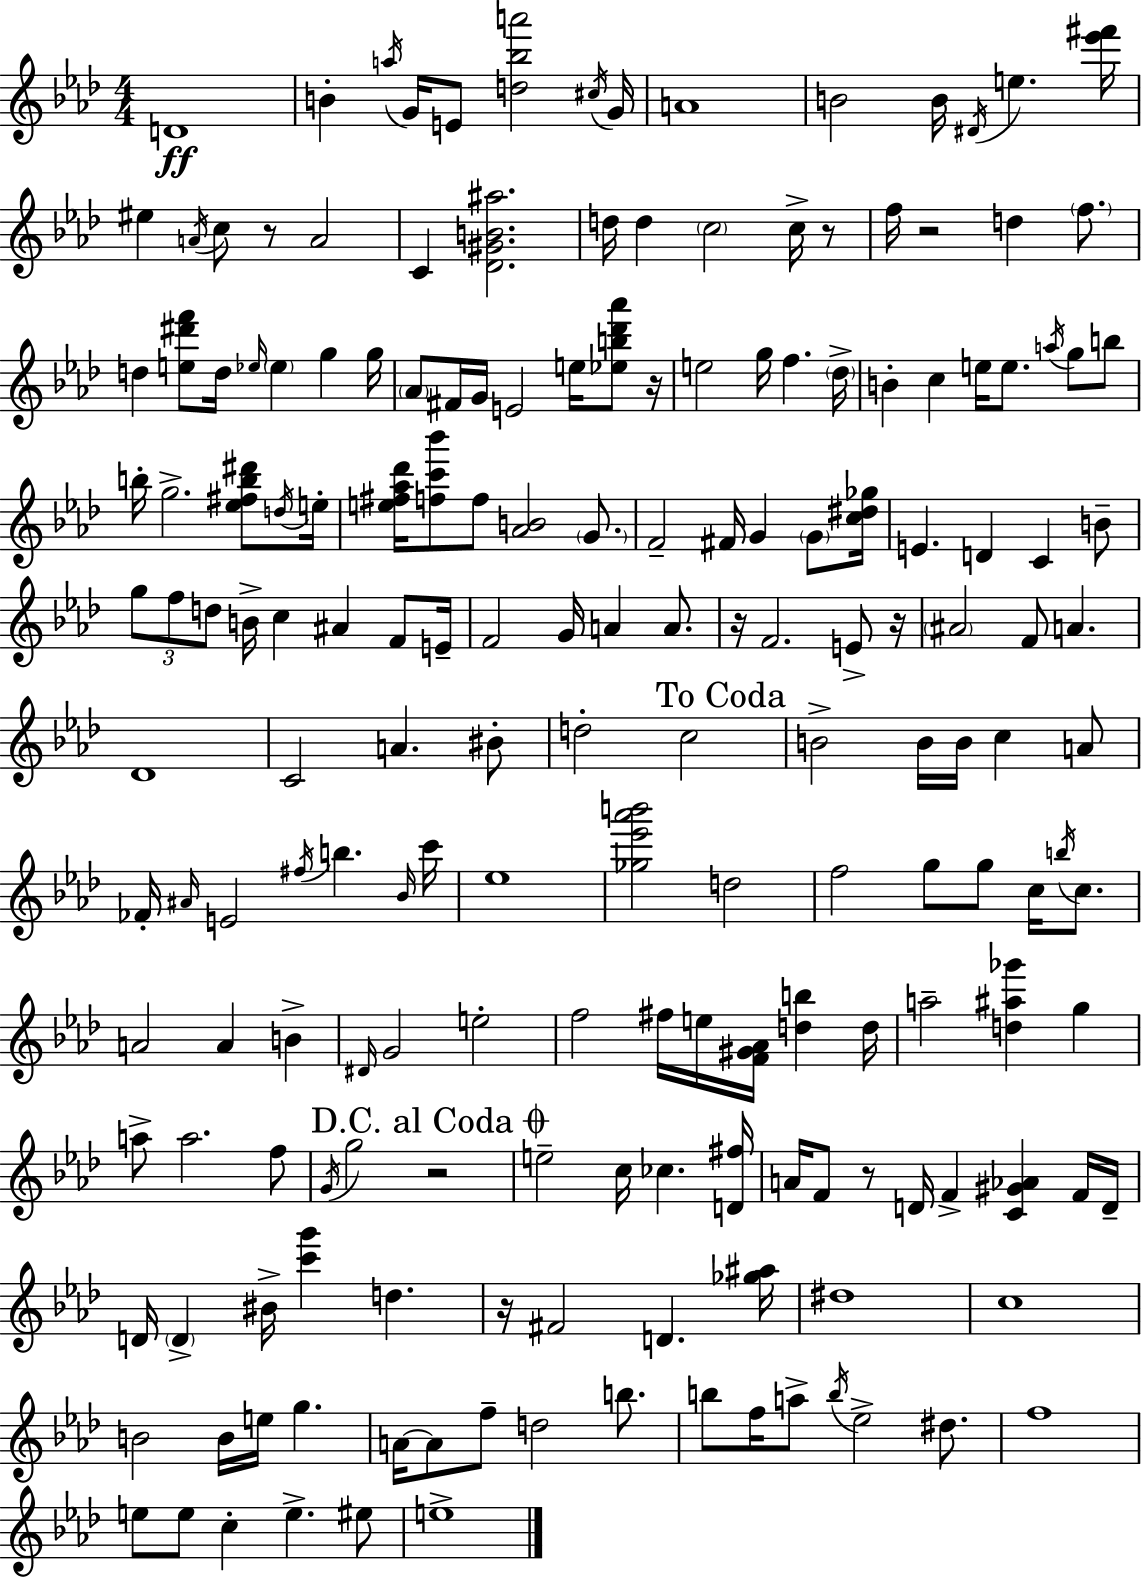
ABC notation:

X:1
T:
M:4/4
L:1/8
K:Ab
!ff!=D8 | .=B2 {/=a/2} G/2 =E [=d_b=a']4 {/^c/2} G/2 | =A8 | =B4 =B/2 {/^D/2} =e3 [_e'^f']/2 |
^e2 {/=A/2} c z =A4 | C2 [D^G=B^a]6 | =d/2 =d2 c4 !accent!c/2 z | f/2 z4 =d2 f3/2 |
=d2 [=e^d'f'] =d/2 {_e/2} _e2 g2 g/2 | A ^F/2 G/2 =E4 =e/2 [_e=bd'a'] z/2 | =e4 g/2 f3 !accent!d/2 | .=B2 c2 =e/2 =e3/2 {/=a/2} g =b |
.=b/2 !accent!g6 [e^f=b^d'] {/=d/2} .=e/2 | [=e^fad']/2 [=fc'b'] =f [A=B]4 G3/2 | !tenuto!F4 ^F/2 G2 G [c^d_g]/2 | =E3 =D2 C2 !tenuto!=B |
(3g f =d !accent!=B/2 c2 ^A2 F !tenuto!=E/2 | F4 G/2 =A2 =A3/2 | z/2 F6 !accent!=E z/2 | ^A4 F =A3 |
D8 | C4 =A3 .^B | .=d4 c4 "^To Coda"| !accent!=B4 =B/2 =B/2 c2 =A |
._F/2 {^A/2} =E4 {/^f/2} =b3 {_B/2} c'/2 | e8 | [_ge'a'=b']4 =d4 | f4 g g c/2 {/=b/2} c3/2 |
=A4 =A2 !accent!=B2 | {^D/2} G4 .=e4 | f4 ^f/2 =e/2 [=F^GA]/2 [=d=b]2 =d/2 | !tenuto!=a4 [=d^a_g']2 =g2 |
!accent!=a =a6 f | {/G/2} g4 z4 "^D.C. al Coda"| !coda!!tenuto!=e4 c/2 _c3 [=D^f]/2 | =A/2 F z =D/2 !accent!F2 [C^G_A]2 F/2 !tenuto!=D/2 |
=D/2 !accent!=D2 !accent!^B/2 [c'g']2 =d3 | z/2 ^F4 =D3 [_g^a]/2 | ^d8 | c8 |
=B4 =B/2 =e/2 g3 | =A/2- =A !tenuto!f =d4 =b3/2 | =b f/2 !accent!=a {/=b/2} !accent!e4 ^d3/2 | f8 |
=e =e .c2 !accent!=e3 ^e | !accent!=e8 |]